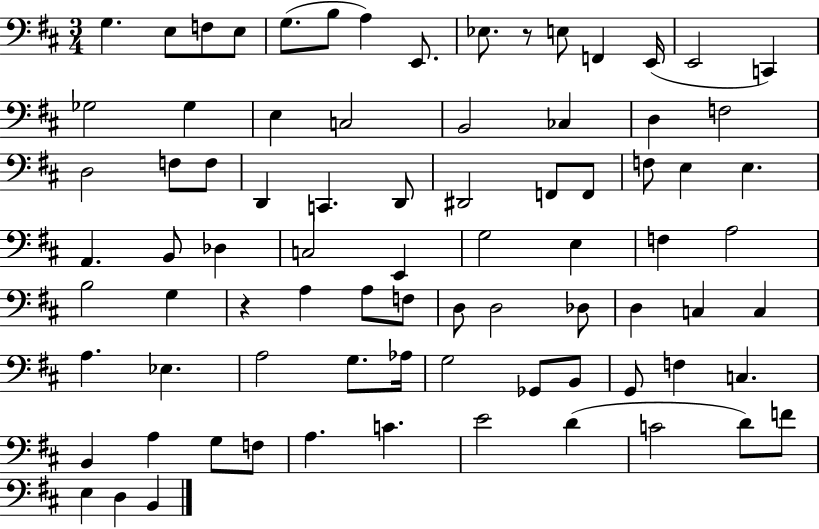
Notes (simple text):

G3/q. E3/e F3/e E3/e G3/e. B3/e A3/q E2/e. Eb3/e. R/e E3/e F2/q E2/s E2/h C2/q Gb3/h Gb3/q E3/q C3/h B2/h Cb3/q D3/q F3/h D3/h F3/e F3/e D2/q C2/q. D2/e D#2/h F2/e F2/e F3/e E3/q E3/q. A2/q. B2/e Db3/q C3/h E2/q G3/h E3/q F3/q A3/h B3/h G3/q R/q A3/q A3/e F3/e D3/e D3/h Db3/e D3/q C3/q C3/q A3/q. Eb3/q. A3/h G3/e. Ab3/s G3/h Gb2/e B2/e G2/e F3/q C3/q. B2/q A3/q G3/e F3/e A3/q. C4/q. E4/h D4/q C4/h D4/e F4/e E3/q D3/q B2/q